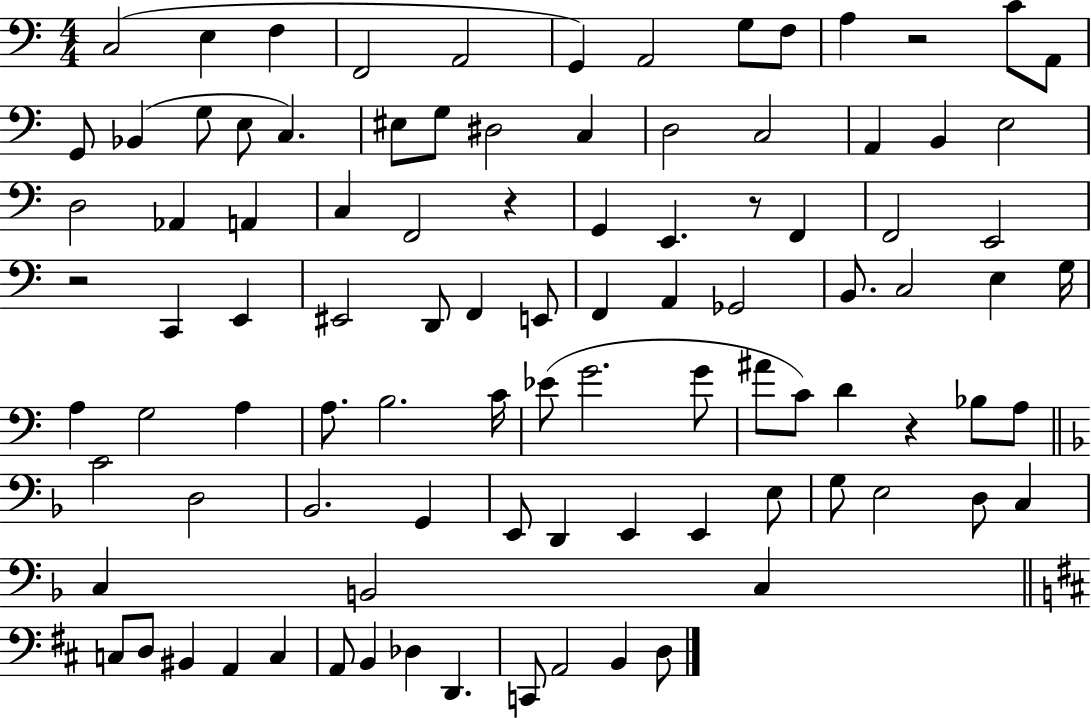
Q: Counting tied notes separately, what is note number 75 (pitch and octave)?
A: D3